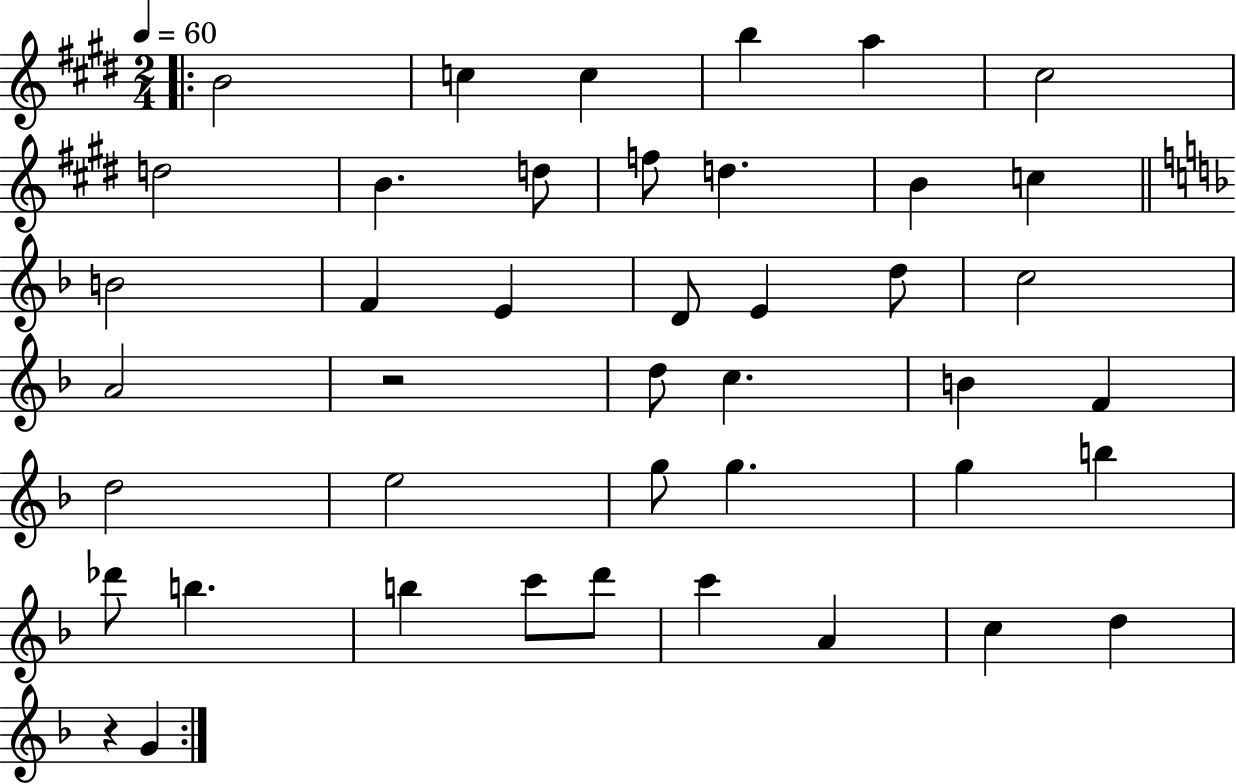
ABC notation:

X:1
T:
M:2/4
L:1/8
Q:1/4=60
K:E
|: B4 | =c2 =c2 | b2 a2 | c4 |
=d4 | B3 =d | =f =d3 | B2 =c2 ||
K:F
=B4 | F2 E2 | D E2 d | c4 |
A4 | z4 | d c3 | =B2 F2 |
d4 | e4 | g g3 | g2 =b2 |
_d' =b3 | =b2 c' d' | c'2 A2 | c2 d2 |
z2 G2 :|